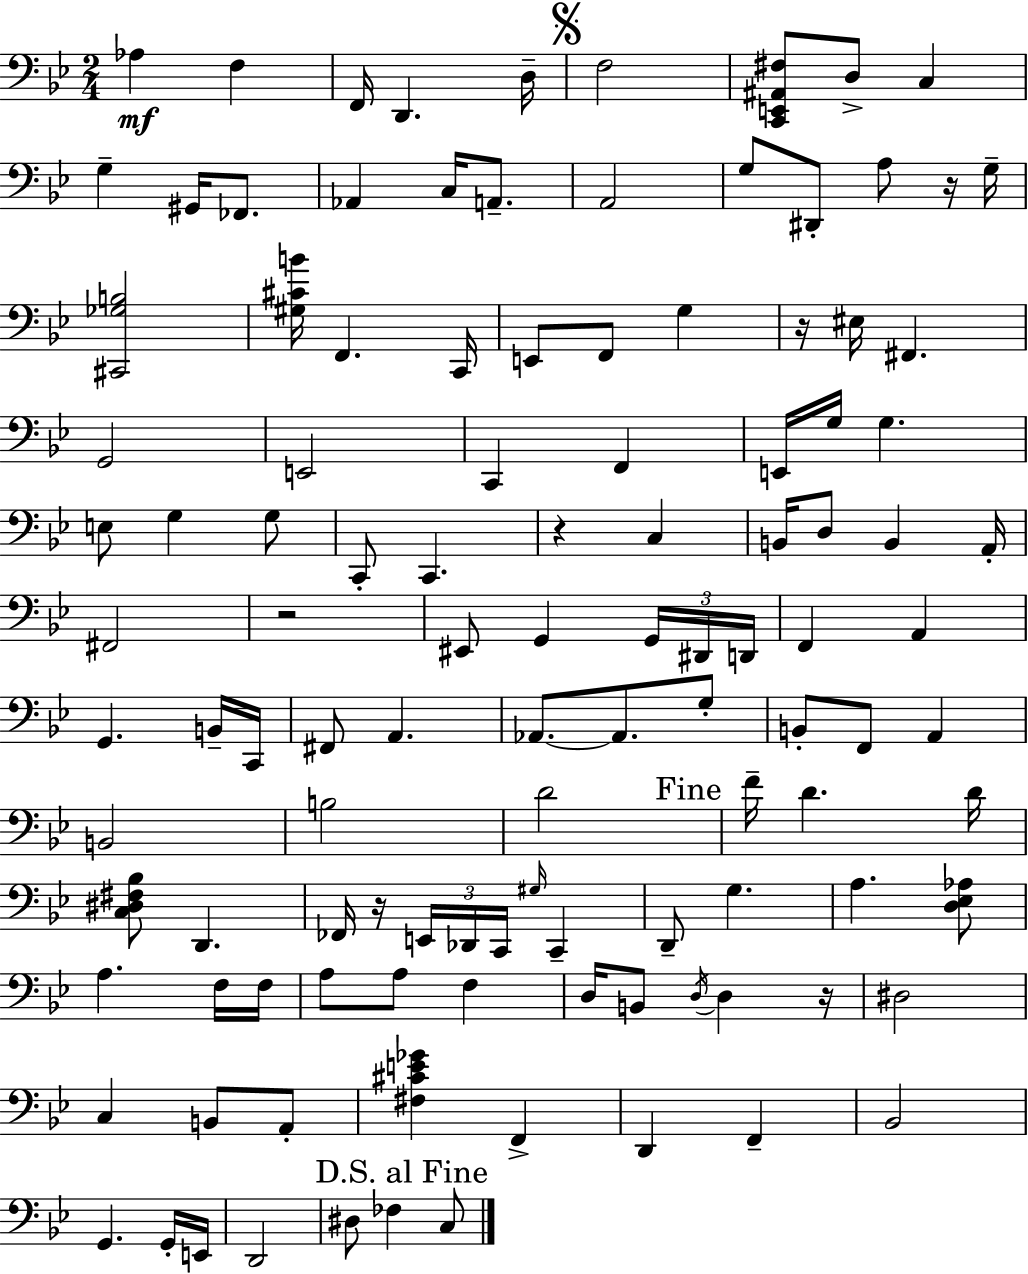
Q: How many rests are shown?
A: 6